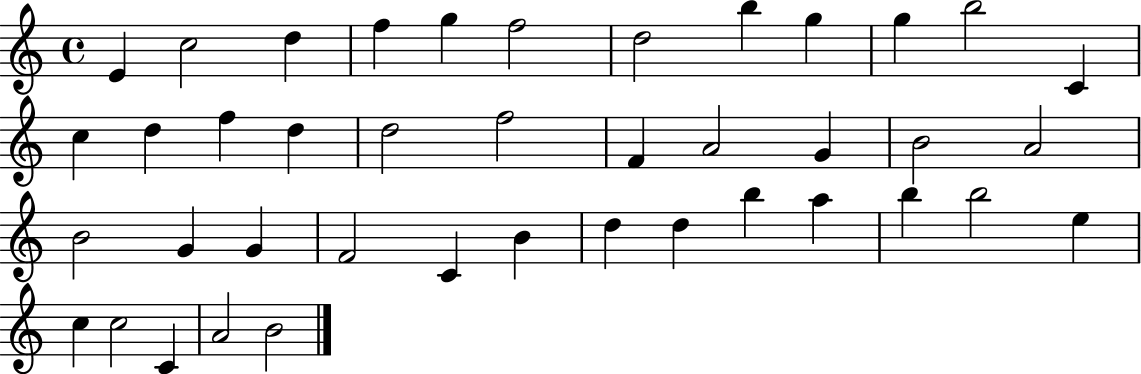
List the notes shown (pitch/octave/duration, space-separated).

E4/q C5/h D5/q F5/q G5/q F5/h D5/h B5/q G5/q G5/q B5/h C4/q C5/q D5/q F5/q D5/q D5/h F5/h F4/q A4/h G4/q B4/h A4/h B4/h G4/q G4/q F4/h C4/q B4/q D5/q D5/q B5/q A5/q B5/q B5/h E5/q C5/q C5/h C4/q A4/h B4/h